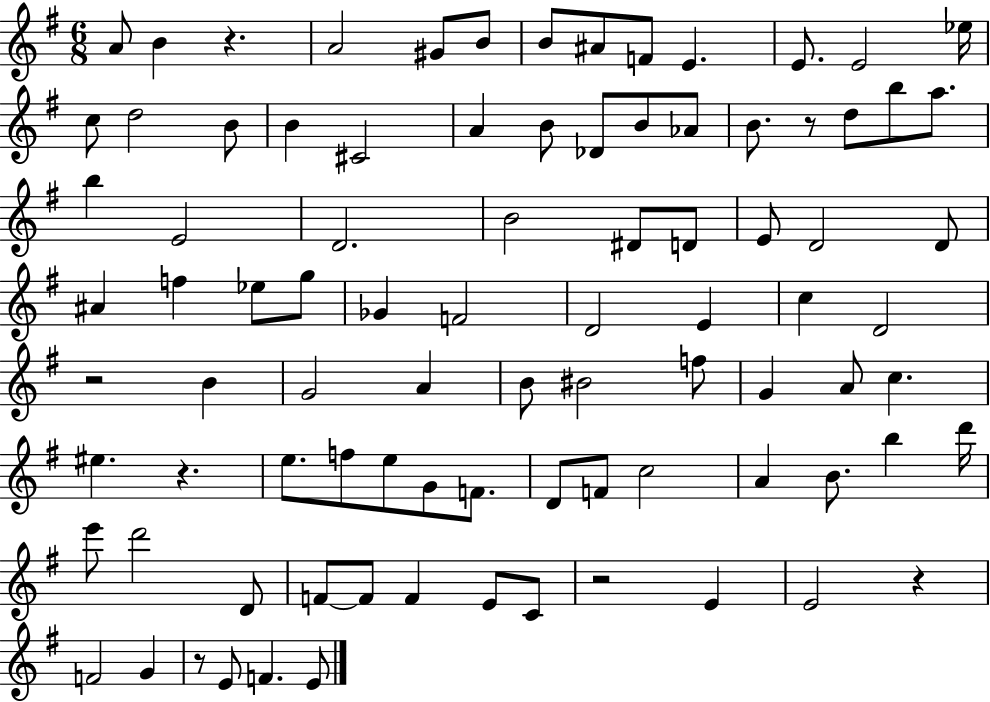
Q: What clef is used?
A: treble